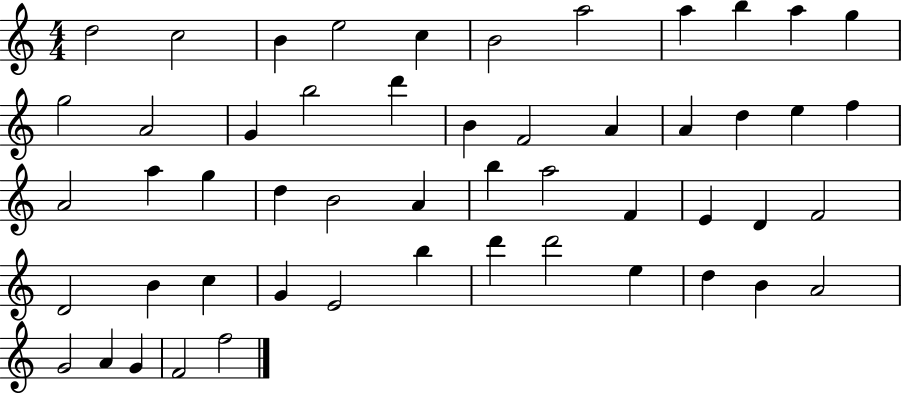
D5/h C5/h B4/q E5/h C5/q B4/h A5/h A5/q B5/q A5/q G5/q G5/h A4/h G4/q B5/h D6/q B4/q F4/h A4/q A4/q D5/q E5/q F5/q A4/h A5/q G5/q D5/q B4/h A4/q B5/q A5/h F4/q E4/q D4/q F4/h D4/h B4/q C5/q G4/q E4/h B5/q D6/q D6/h E5/q D5/q B4/q A4/h G4/h A4/q G4/q F4/h F5/h